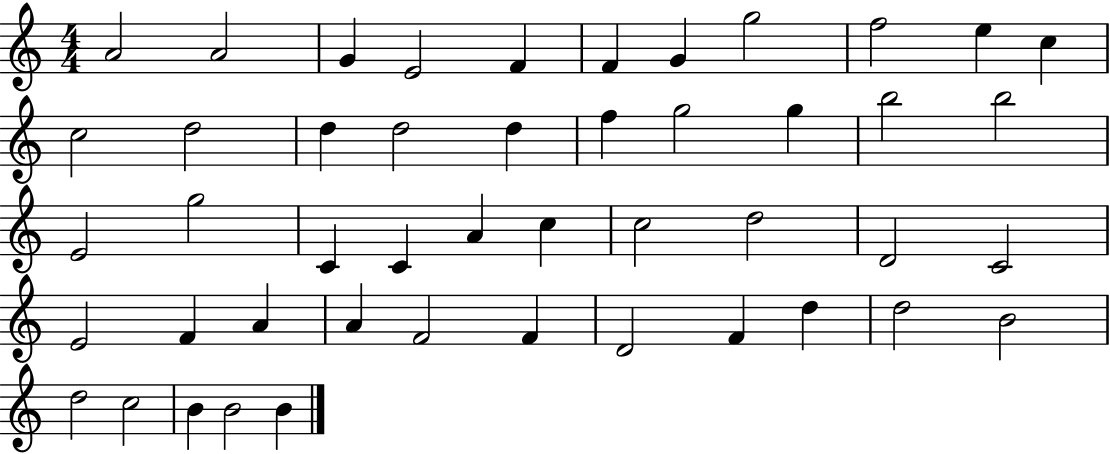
{
  \clef treble
  \numericTimeSignature
  \time 4/4
  \key c \major
  a'2 a'2 | g'4 e'2 f'4 | f'4 g'4 g''2 | f''2 e''4 c''4 | \break c''2 d''2 | d''4 d''2 d''4 | f''4 g''2 g''4 | b''2 b''2 | \break e'2 g''2 | c'4 c'4 a'4 c''4 | c''2 d''2 | d'2 c'2 | \break e'2 f'4 a'4 | a'4 f'2 f'4 | d'2 f'4 d''4 | d''2 b'2 | \break d''2 c''2 | b'4 b'2 b'4 | \bar "|."
}